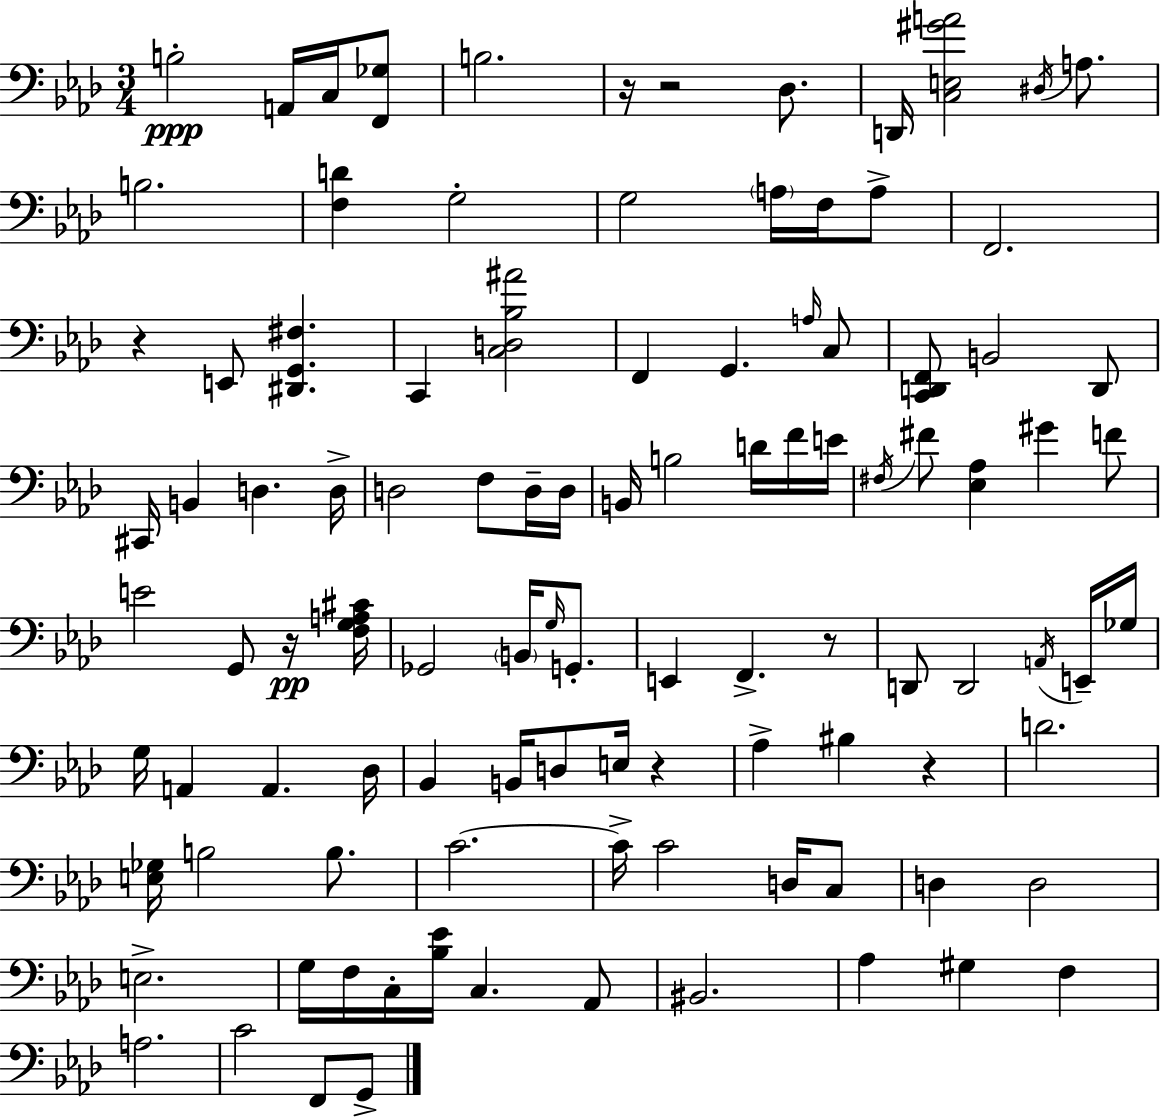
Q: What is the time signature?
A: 3/4